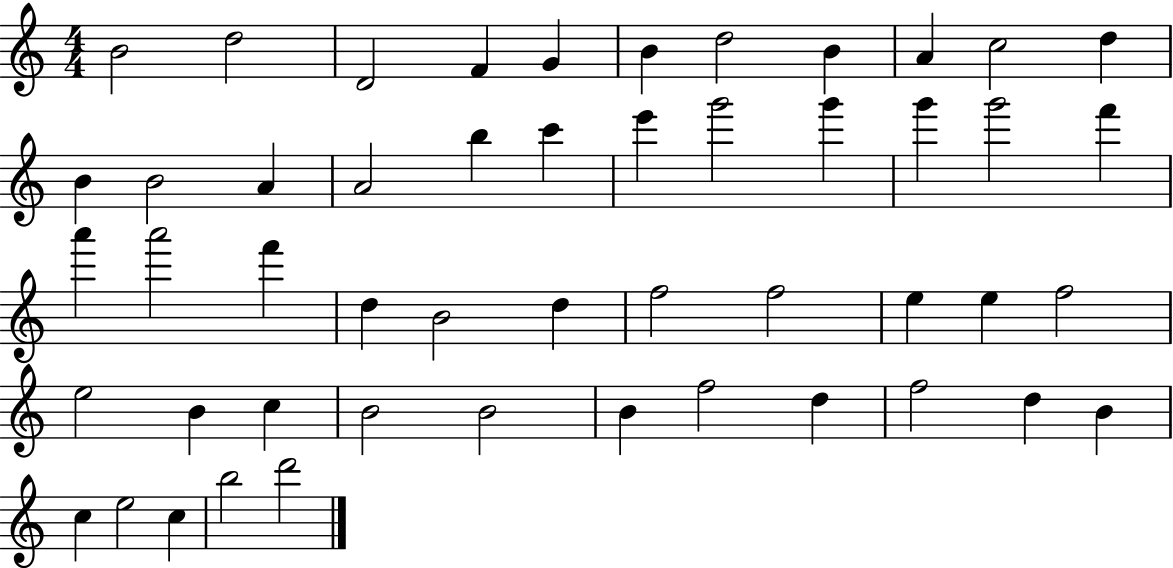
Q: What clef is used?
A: treble